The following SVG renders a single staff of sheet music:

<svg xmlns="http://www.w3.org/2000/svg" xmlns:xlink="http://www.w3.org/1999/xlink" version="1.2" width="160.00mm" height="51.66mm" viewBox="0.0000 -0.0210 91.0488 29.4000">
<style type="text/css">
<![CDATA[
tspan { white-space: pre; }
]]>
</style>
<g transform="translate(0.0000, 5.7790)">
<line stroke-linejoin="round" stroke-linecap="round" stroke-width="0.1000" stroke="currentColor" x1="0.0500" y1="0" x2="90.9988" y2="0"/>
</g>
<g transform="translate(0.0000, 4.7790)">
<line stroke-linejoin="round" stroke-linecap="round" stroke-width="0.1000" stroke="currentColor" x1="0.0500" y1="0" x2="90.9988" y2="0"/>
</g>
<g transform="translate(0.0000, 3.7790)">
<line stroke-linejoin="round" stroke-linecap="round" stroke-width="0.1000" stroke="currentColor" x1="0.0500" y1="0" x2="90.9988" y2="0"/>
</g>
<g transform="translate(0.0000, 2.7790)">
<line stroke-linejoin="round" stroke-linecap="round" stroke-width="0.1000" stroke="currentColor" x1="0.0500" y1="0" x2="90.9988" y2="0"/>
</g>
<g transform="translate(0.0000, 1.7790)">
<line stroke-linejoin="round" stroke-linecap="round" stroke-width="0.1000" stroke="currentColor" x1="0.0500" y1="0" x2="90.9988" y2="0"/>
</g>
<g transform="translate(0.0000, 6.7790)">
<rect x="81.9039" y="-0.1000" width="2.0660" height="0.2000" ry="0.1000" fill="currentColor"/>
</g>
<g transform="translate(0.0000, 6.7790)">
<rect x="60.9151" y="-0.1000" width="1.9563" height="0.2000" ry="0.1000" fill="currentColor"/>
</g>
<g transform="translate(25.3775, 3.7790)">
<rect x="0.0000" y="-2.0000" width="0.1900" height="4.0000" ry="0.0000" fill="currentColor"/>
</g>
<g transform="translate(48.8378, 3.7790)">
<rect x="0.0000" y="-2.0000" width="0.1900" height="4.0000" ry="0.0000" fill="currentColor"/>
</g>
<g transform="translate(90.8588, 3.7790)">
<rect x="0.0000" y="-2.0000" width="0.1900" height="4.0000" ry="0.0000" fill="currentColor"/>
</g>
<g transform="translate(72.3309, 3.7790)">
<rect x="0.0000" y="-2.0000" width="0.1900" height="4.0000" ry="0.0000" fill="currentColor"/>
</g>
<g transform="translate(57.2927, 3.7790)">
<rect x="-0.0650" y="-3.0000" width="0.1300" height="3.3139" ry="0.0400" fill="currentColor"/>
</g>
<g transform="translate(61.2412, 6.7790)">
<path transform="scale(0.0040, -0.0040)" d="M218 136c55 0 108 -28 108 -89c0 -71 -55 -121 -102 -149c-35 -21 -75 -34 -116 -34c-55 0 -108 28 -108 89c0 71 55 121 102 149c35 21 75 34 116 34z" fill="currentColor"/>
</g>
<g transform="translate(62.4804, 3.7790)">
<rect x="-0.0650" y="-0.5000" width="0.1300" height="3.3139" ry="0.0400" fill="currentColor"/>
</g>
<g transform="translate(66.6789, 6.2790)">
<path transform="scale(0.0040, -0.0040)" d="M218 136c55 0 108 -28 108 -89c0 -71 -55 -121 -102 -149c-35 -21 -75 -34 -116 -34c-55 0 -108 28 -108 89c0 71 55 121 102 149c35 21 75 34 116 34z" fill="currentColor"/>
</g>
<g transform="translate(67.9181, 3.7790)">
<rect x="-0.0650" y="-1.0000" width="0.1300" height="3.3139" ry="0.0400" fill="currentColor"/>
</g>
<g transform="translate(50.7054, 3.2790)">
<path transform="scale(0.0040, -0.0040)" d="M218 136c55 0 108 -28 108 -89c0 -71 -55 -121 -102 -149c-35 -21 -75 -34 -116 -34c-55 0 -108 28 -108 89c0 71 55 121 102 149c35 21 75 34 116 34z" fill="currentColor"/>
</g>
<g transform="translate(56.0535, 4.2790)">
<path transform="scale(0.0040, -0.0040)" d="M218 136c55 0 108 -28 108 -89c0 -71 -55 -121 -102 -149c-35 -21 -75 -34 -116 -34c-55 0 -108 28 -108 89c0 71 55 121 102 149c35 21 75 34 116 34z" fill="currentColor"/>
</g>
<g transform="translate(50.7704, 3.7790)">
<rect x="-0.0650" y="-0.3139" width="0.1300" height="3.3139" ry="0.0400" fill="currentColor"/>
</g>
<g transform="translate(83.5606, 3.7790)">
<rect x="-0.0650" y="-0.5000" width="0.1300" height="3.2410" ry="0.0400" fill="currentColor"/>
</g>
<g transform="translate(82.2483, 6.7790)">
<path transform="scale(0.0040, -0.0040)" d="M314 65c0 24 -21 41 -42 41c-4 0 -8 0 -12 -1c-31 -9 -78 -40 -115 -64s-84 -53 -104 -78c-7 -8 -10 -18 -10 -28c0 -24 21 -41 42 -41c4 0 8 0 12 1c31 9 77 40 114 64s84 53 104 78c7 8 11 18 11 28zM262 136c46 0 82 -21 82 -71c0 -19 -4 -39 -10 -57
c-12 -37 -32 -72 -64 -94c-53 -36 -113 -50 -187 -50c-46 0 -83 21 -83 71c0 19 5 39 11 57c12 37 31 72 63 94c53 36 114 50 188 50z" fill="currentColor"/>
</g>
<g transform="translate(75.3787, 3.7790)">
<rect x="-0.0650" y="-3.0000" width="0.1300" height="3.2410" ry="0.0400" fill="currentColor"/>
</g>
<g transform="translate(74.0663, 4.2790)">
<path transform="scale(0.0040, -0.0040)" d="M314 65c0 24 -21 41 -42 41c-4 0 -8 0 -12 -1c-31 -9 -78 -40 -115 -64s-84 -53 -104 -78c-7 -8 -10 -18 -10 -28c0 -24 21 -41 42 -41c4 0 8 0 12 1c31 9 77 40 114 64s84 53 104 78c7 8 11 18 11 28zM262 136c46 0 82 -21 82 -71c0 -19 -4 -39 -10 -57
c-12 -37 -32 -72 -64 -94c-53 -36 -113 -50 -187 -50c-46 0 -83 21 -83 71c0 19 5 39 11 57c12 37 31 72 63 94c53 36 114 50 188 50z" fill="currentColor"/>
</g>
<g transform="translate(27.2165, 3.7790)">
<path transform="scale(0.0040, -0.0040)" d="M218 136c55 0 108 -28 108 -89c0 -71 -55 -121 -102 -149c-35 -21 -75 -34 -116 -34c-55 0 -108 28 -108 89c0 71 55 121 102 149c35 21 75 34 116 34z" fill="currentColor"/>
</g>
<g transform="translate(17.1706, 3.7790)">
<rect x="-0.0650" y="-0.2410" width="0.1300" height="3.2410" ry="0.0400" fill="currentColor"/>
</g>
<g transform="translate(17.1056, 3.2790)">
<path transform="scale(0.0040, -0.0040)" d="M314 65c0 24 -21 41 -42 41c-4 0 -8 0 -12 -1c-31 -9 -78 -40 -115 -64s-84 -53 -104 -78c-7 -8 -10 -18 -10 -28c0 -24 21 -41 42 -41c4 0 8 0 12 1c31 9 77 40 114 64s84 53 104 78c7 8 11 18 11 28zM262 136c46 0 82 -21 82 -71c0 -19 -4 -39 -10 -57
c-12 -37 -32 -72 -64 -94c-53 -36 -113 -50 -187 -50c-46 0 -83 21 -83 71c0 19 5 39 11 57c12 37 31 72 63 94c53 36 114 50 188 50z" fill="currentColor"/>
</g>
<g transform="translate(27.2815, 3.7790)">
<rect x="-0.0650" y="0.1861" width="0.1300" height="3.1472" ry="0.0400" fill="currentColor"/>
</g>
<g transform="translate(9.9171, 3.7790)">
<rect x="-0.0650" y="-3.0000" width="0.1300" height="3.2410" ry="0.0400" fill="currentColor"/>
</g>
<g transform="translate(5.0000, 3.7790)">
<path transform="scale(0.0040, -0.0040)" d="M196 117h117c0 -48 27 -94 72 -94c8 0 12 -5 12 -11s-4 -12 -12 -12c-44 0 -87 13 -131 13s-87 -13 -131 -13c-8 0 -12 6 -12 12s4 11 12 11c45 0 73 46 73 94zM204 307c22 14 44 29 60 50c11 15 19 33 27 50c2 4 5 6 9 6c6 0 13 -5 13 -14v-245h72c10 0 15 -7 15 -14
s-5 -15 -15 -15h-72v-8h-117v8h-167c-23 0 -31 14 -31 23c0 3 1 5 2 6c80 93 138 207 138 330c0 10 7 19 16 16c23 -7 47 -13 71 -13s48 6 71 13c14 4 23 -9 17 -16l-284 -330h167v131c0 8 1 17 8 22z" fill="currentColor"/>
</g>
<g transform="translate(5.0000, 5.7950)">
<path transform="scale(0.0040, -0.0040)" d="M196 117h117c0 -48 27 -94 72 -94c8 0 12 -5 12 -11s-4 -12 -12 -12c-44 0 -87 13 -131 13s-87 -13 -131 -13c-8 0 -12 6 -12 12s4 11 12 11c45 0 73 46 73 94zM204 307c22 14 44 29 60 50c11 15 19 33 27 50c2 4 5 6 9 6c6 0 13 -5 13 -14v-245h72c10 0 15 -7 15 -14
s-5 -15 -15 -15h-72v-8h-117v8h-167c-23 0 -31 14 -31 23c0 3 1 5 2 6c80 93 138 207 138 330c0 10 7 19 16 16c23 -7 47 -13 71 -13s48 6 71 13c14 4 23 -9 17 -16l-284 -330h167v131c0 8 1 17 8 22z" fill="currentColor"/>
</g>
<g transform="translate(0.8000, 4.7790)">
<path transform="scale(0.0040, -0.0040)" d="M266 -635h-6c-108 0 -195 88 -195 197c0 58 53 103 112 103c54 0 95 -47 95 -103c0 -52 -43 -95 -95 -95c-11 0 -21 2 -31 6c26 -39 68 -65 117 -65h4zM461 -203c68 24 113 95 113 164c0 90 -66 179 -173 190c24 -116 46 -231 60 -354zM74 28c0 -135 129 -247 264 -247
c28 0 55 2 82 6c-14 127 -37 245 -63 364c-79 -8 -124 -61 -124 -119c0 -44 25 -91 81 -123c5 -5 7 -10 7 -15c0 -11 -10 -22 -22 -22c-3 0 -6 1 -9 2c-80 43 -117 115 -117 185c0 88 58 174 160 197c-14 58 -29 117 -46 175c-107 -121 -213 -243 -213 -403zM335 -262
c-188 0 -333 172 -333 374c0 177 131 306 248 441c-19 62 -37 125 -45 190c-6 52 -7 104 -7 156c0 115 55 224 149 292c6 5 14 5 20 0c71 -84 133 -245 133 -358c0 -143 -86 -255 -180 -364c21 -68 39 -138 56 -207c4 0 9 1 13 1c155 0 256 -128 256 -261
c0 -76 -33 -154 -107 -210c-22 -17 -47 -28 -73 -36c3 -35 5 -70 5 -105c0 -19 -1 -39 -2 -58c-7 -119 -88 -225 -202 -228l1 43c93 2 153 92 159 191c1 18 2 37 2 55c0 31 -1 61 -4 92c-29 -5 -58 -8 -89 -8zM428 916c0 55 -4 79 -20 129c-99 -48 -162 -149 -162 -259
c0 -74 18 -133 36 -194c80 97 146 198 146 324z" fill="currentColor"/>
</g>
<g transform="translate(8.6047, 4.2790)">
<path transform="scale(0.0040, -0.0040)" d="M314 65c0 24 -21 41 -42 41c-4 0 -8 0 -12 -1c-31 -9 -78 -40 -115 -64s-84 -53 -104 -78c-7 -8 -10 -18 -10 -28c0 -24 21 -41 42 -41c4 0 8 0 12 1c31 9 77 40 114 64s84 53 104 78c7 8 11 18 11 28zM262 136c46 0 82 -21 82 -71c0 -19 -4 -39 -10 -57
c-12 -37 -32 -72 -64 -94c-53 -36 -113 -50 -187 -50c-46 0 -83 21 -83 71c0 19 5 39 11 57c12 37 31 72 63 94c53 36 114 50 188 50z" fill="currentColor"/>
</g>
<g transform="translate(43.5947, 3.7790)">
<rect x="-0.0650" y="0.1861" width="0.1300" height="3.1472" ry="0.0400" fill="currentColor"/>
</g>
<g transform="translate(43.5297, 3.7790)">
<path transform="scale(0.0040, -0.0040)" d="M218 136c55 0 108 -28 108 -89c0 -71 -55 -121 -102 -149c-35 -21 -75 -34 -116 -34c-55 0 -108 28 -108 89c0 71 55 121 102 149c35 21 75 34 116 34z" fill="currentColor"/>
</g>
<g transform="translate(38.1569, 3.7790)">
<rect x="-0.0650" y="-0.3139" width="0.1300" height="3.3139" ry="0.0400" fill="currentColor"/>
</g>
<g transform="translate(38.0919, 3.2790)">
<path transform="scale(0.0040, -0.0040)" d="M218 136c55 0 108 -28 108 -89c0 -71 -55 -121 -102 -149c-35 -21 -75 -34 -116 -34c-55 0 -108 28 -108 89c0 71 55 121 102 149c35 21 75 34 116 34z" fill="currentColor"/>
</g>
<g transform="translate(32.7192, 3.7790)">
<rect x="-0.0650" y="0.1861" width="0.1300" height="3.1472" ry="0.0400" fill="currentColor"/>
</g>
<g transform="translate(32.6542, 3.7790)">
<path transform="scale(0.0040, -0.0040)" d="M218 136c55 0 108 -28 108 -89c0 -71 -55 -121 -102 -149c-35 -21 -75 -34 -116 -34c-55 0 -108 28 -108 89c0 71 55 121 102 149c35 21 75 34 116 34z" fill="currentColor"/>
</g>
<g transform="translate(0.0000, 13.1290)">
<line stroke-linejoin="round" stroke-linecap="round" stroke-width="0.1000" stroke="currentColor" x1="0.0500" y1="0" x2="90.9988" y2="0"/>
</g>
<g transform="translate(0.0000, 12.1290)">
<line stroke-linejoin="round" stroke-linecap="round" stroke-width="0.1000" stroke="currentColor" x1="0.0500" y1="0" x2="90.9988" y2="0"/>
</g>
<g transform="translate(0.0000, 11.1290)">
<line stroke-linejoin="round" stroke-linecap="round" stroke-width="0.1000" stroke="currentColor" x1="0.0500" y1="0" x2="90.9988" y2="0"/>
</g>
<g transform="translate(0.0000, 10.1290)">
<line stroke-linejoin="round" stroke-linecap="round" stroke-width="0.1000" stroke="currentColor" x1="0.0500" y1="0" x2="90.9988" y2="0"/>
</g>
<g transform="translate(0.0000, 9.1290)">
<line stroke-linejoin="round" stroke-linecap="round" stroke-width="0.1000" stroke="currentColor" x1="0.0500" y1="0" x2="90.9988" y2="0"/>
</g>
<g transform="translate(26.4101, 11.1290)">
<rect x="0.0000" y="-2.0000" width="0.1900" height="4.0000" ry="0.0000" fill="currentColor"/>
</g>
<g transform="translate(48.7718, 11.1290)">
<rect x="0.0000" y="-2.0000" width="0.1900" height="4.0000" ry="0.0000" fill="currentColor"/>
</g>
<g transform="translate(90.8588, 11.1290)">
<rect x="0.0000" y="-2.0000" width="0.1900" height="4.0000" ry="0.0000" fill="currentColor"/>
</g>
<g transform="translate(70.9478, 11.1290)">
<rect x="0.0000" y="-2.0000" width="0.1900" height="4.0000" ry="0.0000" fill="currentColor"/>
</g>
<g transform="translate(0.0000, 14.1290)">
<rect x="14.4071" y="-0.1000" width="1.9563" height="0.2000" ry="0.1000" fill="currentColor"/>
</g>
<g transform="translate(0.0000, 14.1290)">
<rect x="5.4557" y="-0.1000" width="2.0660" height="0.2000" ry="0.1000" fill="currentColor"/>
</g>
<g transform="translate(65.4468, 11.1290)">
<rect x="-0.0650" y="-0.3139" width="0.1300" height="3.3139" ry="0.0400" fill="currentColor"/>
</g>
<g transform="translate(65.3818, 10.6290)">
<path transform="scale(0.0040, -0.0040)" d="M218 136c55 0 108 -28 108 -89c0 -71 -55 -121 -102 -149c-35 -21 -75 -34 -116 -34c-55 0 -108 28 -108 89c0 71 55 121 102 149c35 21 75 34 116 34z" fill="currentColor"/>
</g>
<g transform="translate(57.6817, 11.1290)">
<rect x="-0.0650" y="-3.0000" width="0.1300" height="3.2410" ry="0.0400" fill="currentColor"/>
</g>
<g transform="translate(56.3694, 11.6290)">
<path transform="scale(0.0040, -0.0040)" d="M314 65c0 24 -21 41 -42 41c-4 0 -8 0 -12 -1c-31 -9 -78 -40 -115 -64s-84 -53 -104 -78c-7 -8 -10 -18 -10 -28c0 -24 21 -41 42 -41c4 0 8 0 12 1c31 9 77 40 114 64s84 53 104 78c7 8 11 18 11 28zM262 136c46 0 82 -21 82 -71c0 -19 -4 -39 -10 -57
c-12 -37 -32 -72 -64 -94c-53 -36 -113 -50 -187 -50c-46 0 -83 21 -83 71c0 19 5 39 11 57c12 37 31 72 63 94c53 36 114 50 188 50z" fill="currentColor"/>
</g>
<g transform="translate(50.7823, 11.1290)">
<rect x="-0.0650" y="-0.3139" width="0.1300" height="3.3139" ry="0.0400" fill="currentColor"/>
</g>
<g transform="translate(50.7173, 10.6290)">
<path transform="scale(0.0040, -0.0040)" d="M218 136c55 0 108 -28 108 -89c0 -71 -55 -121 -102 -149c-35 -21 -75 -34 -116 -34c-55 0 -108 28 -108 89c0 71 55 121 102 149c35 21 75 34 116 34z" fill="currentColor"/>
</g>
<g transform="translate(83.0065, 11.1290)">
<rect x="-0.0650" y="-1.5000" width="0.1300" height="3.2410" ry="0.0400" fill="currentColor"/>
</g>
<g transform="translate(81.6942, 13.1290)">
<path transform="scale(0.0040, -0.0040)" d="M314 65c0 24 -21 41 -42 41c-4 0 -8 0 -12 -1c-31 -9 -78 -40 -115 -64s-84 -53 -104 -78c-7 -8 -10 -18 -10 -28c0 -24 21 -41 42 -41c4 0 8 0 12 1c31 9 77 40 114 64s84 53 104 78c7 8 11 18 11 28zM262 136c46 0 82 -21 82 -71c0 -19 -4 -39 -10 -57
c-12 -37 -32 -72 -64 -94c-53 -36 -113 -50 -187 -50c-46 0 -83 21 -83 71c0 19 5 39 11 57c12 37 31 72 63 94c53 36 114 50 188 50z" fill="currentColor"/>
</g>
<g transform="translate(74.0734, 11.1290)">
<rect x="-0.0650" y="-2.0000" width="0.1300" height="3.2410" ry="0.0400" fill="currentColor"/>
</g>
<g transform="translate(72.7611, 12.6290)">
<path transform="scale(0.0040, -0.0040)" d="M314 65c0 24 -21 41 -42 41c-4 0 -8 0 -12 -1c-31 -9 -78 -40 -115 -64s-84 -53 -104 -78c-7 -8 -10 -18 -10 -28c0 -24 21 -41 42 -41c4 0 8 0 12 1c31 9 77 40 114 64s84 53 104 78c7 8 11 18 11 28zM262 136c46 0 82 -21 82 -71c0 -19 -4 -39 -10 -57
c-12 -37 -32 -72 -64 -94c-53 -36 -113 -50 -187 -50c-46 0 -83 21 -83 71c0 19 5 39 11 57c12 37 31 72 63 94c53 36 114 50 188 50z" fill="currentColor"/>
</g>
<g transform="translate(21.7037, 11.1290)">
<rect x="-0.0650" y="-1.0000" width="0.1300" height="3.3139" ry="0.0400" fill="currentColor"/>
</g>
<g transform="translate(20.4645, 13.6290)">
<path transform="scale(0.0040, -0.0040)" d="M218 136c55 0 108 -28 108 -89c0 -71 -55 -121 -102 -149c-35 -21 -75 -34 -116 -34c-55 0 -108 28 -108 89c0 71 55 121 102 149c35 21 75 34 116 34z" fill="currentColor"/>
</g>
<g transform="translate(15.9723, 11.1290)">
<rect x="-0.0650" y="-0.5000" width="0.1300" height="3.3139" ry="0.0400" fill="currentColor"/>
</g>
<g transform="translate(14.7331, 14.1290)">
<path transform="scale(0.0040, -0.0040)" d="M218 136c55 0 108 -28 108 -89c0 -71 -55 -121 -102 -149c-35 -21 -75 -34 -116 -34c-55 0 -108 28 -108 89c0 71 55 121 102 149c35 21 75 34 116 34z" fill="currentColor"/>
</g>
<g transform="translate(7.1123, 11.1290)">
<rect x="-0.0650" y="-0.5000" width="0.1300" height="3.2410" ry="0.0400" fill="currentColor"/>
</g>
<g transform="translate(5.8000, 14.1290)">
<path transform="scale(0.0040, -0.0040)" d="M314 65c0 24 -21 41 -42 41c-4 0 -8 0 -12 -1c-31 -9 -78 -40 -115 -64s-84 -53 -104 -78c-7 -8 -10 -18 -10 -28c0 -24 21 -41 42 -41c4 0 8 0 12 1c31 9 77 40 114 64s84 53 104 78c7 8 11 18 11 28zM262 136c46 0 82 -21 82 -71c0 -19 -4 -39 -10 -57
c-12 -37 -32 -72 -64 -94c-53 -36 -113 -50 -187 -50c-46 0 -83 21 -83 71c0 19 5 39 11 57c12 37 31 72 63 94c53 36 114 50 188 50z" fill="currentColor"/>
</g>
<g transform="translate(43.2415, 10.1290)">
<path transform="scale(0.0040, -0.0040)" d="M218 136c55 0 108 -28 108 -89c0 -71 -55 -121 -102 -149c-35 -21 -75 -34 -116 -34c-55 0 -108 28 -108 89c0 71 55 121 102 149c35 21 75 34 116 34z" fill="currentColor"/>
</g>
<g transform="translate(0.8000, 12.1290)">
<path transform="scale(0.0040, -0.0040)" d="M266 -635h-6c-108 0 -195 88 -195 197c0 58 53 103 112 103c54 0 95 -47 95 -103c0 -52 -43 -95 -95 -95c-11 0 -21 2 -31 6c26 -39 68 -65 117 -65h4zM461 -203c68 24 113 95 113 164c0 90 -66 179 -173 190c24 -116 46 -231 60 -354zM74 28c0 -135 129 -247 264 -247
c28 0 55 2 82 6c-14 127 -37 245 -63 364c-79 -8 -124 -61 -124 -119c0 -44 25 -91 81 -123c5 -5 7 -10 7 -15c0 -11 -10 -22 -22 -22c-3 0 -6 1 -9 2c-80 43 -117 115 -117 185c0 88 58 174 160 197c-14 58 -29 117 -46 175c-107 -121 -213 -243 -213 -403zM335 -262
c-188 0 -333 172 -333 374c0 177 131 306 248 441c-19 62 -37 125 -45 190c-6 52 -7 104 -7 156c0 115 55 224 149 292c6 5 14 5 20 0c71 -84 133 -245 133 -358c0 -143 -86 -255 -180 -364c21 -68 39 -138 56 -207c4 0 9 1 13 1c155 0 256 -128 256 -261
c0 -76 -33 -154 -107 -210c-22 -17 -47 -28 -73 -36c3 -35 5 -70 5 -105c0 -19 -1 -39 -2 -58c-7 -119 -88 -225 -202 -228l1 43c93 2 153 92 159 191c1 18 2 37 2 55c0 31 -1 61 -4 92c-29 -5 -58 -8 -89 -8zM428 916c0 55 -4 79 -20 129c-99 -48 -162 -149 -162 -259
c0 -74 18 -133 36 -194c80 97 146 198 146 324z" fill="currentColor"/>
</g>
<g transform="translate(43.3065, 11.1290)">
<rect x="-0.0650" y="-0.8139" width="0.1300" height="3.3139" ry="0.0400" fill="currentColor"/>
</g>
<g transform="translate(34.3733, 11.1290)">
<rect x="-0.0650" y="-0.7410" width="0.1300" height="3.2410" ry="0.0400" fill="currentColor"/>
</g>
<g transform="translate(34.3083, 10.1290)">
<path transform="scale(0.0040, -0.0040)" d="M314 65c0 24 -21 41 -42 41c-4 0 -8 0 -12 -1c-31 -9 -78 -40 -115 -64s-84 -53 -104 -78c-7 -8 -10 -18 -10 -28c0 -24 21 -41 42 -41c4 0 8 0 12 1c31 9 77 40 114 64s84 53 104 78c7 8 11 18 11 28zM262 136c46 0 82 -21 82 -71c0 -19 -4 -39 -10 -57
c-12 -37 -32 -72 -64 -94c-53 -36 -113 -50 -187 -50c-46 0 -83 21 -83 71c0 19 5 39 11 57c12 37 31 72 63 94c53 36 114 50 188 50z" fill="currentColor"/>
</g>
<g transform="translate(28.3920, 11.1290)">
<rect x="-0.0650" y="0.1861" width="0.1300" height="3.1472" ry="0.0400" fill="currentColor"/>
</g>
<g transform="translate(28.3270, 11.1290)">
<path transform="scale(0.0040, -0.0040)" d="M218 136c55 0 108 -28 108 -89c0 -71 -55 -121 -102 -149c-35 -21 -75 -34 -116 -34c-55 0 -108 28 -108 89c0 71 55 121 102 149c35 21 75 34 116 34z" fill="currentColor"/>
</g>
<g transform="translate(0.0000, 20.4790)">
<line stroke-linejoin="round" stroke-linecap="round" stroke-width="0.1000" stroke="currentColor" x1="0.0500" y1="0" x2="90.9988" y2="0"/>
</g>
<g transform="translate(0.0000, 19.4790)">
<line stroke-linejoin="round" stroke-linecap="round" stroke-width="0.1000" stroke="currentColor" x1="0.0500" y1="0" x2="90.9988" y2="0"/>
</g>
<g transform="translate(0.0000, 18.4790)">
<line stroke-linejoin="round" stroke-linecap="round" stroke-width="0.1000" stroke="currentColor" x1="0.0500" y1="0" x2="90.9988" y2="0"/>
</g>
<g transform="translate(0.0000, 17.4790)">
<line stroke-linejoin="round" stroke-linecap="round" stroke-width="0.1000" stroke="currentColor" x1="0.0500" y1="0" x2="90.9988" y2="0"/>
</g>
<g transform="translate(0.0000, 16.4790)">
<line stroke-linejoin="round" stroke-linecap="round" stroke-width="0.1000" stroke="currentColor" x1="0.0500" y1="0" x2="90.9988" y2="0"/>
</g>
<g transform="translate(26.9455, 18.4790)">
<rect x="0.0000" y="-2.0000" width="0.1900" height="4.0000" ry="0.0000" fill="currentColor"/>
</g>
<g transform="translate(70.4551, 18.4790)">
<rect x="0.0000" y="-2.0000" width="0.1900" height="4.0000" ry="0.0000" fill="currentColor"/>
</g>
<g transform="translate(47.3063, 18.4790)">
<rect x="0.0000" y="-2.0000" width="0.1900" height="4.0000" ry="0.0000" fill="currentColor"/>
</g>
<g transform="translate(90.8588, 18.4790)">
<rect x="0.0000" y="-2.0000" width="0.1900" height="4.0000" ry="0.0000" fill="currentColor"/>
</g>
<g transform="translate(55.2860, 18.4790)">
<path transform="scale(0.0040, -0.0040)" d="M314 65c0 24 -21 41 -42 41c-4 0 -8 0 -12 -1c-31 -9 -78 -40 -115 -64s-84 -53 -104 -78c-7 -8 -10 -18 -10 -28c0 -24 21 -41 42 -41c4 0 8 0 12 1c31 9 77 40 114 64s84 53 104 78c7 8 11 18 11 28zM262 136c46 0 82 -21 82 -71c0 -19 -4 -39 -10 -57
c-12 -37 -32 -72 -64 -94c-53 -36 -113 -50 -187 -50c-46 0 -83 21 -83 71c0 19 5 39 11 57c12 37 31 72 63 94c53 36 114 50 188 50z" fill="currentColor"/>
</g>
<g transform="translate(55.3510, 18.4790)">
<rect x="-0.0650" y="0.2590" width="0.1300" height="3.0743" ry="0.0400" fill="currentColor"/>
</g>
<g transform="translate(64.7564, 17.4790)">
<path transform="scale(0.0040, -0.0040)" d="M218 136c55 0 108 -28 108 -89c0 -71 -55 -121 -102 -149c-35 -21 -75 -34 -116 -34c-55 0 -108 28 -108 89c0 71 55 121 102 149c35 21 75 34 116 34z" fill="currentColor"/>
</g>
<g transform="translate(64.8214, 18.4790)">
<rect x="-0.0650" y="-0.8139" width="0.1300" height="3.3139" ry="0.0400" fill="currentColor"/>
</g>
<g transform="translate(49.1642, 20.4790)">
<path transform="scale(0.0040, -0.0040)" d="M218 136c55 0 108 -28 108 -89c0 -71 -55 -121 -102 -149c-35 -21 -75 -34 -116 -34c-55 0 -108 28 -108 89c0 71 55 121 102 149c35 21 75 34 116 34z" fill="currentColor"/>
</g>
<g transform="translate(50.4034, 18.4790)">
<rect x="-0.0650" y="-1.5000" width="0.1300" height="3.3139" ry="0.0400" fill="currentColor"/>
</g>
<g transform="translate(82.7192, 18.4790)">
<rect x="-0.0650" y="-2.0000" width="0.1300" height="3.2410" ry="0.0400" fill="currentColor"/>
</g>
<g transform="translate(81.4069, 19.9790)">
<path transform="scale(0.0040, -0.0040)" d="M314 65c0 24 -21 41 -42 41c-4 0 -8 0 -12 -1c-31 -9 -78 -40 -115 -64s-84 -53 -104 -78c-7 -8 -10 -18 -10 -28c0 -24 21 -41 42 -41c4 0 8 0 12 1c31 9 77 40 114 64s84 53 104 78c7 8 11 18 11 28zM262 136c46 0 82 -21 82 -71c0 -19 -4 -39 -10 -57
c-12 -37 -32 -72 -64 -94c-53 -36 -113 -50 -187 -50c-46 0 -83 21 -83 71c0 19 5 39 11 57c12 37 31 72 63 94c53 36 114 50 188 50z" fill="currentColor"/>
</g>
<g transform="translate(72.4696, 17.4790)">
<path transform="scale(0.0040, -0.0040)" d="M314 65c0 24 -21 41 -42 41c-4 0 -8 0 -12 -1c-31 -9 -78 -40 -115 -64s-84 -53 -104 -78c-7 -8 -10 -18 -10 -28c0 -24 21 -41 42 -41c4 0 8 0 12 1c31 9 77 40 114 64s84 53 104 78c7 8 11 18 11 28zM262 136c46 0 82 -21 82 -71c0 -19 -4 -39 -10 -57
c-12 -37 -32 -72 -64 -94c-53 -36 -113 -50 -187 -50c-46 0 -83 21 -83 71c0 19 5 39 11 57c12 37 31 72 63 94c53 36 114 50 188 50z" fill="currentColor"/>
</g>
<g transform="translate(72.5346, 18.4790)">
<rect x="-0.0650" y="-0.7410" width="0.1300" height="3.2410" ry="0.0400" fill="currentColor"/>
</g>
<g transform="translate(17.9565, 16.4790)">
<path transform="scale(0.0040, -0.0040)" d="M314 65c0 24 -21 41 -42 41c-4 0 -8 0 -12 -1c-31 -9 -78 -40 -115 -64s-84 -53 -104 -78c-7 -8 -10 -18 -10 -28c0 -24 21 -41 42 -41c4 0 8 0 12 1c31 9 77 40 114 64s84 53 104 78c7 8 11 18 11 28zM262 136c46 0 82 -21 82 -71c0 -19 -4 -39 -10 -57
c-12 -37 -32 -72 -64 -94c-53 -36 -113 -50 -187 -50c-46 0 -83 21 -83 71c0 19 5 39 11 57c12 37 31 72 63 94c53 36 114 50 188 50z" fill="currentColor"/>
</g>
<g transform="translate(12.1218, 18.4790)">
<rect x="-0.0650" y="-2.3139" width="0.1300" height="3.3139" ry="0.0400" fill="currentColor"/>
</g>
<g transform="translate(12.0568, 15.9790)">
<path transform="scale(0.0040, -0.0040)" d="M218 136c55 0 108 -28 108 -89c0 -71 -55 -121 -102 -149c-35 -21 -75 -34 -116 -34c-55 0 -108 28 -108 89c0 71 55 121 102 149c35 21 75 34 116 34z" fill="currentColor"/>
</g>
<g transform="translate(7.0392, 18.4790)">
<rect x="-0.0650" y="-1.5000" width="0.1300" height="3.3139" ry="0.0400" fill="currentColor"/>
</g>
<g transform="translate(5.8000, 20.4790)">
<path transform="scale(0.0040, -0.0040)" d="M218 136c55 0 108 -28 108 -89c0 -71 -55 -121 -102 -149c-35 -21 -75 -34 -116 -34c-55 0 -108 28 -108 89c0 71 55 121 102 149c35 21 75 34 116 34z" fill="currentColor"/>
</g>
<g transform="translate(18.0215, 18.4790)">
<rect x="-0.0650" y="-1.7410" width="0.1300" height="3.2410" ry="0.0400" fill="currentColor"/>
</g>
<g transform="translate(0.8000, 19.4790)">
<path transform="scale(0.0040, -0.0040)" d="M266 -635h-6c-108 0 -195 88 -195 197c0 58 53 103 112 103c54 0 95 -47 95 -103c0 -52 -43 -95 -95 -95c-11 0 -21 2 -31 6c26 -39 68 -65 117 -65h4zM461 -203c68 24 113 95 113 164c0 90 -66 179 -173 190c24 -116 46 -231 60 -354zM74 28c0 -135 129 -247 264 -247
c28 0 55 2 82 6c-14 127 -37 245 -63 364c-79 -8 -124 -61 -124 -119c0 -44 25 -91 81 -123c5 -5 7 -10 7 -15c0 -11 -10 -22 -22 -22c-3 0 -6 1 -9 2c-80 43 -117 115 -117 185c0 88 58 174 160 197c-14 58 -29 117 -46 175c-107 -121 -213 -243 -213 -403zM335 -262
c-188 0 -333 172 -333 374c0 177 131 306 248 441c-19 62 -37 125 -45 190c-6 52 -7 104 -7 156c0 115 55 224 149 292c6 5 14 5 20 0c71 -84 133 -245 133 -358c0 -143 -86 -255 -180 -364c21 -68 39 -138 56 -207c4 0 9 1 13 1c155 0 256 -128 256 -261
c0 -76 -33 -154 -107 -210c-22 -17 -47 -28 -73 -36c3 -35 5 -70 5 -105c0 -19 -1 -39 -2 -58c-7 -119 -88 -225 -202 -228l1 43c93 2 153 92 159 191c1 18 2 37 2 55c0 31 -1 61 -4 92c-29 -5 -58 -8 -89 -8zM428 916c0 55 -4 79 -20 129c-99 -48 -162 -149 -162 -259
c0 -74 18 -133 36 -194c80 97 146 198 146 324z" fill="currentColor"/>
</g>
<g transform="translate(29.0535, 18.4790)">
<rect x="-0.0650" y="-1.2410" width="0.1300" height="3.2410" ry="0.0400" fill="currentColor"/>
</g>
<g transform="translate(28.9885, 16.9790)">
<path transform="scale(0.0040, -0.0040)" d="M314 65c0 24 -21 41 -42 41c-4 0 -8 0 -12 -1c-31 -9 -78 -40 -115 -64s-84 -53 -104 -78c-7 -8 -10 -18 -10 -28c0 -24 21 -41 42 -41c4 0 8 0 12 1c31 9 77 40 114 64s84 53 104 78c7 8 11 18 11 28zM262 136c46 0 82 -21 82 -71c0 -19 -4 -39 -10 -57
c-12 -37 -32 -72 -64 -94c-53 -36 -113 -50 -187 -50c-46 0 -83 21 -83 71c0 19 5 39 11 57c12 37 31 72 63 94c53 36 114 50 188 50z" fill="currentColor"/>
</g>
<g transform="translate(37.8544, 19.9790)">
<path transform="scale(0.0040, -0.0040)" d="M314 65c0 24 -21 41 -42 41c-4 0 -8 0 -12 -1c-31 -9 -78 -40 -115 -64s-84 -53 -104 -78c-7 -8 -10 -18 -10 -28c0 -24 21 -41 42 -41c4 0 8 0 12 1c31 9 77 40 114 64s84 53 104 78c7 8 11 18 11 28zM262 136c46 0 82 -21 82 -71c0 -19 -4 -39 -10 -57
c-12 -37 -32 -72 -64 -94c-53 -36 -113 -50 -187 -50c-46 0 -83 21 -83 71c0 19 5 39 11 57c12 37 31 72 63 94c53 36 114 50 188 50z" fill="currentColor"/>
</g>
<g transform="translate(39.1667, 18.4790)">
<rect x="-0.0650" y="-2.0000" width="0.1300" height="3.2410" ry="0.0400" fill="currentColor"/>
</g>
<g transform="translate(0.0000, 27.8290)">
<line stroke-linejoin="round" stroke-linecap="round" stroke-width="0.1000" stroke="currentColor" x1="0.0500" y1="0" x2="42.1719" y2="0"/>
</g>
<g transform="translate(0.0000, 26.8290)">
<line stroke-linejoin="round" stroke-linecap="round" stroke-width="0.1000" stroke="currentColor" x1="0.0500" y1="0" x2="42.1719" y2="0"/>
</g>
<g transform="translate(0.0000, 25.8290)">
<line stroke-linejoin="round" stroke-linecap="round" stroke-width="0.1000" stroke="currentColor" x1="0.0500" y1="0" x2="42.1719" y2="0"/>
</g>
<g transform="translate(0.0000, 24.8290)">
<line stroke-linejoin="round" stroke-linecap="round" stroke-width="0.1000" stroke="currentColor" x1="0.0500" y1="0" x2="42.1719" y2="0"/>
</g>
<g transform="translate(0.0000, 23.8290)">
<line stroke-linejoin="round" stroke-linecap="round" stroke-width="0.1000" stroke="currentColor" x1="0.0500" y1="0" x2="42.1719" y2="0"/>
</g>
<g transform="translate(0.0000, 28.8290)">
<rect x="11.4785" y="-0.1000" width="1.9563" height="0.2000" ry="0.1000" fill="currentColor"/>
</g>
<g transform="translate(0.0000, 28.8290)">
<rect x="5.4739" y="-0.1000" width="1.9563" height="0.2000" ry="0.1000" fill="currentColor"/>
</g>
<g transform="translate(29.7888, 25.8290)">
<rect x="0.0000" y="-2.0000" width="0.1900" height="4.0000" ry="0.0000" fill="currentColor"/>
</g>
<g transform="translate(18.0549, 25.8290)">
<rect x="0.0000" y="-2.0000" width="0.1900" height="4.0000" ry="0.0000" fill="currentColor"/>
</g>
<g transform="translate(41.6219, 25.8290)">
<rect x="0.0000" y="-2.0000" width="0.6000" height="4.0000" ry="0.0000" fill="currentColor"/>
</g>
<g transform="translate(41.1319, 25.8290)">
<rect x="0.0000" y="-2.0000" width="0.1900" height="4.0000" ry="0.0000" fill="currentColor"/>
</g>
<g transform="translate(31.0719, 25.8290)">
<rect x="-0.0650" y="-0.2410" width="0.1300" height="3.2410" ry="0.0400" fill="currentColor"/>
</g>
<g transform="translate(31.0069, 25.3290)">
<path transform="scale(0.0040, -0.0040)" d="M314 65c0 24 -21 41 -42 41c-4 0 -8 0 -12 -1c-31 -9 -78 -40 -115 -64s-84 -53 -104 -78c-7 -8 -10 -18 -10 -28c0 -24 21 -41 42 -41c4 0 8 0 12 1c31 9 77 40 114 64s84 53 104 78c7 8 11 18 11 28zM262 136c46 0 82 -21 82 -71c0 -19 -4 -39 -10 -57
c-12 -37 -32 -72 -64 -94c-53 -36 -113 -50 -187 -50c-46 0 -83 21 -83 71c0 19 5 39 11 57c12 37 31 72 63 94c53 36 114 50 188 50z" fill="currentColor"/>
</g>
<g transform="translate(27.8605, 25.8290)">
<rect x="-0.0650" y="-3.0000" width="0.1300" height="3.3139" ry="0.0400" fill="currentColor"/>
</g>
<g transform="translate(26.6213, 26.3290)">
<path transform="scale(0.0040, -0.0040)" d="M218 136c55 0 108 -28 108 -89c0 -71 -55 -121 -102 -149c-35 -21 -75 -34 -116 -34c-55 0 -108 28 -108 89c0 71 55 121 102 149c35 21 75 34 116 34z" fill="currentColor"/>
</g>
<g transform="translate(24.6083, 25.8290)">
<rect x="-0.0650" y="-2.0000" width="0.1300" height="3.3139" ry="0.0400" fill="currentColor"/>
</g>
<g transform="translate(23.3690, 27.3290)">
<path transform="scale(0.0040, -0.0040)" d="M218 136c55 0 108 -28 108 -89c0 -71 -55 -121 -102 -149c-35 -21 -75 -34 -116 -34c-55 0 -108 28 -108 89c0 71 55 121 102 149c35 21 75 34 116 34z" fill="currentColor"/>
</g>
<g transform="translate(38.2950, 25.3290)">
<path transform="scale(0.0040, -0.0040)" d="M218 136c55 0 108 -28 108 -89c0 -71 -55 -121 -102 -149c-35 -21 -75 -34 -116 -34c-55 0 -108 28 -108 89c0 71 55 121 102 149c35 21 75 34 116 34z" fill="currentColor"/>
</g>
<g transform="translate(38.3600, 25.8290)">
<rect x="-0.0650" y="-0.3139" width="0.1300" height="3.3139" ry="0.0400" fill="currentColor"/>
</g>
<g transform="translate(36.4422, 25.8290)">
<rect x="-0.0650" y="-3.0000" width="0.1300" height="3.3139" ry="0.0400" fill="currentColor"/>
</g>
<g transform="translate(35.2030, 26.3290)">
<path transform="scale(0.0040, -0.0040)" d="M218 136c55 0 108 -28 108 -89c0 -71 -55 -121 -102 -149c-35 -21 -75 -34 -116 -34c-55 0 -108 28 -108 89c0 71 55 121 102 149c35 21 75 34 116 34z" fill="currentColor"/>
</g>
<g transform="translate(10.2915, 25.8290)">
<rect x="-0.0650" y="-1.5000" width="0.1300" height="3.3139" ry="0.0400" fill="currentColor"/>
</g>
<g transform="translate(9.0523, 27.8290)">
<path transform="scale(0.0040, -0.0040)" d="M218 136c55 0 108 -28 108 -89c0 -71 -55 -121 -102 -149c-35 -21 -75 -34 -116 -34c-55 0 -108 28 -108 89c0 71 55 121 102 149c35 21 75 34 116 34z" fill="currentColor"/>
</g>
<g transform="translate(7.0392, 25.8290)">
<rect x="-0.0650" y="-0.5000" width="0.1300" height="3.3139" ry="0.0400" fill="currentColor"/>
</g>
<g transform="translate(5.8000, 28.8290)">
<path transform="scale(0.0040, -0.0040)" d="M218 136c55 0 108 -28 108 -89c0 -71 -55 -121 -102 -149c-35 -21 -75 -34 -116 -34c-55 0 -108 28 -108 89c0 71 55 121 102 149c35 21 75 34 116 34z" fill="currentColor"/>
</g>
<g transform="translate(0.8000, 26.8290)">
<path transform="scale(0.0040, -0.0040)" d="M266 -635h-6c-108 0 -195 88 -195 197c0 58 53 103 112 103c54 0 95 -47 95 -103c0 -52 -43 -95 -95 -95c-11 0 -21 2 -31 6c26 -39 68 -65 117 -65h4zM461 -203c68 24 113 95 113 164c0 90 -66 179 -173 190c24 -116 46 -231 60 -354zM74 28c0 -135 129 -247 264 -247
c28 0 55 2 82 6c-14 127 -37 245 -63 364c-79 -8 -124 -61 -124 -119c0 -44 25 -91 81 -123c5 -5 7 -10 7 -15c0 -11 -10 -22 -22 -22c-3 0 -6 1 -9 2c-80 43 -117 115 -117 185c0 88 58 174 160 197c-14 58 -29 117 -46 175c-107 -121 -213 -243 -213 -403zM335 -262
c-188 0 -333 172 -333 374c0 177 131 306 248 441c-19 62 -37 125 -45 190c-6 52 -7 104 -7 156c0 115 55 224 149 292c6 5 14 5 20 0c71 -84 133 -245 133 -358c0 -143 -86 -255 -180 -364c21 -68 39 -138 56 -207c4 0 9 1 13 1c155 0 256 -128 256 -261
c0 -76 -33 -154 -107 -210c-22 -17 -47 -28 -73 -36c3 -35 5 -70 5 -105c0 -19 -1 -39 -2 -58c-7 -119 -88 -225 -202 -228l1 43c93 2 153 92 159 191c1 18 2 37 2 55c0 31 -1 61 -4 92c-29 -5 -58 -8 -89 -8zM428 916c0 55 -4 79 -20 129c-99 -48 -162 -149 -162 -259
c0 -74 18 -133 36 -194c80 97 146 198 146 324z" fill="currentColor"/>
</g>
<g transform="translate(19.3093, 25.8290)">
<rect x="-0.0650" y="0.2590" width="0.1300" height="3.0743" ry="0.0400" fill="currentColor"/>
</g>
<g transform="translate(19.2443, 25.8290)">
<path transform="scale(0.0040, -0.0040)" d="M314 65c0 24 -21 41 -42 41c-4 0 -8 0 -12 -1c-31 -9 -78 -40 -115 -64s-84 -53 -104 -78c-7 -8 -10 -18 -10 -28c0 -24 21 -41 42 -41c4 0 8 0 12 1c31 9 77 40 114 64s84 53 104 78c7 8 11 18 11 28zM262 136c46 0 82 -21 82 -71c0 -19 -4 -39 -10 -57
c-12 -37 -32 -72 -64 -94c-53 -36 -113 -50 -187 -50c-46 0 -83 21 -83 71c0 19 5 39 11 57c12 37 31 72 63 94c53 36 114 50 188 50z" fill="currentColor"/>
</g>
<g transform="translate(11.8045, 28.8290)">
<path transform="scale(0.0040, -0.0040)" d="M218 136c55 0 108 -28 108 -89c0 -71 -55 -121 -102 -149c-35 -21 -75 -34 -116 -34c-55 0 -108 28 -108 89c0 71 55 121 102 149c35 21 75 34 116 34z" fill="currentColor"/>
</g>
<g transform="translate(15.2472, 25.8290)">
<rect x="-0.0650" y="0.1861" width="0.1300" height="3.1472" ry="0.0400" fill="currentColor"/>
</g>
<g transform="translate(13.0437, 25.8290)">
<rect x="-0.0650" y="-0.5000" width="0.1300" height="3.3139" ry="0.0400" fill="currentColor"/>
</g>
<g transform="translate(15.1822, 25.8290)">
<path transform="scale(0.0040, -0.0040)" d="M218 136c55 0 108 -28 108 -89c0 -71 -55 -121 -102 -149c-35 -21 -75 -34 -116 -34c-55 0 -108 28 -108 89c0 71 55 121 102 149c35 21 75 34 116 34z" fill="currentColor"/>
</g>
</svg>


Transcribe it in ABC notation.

X:1
T:
M:4/4
L:1/8
K:C
A4 c4 | B2 B2 c2 B2 | c2 A2 C2 D2 | A4 C4 |
C4 C2 D2 | B2 d4 d2 | c2 A4 c2 | F4 E4 |
E2 g2 f4 | e4 F4 | E2 B4 d2 | d4 F4 |
C2 E2 C2 B2 | B4 F2 A2 | c4 A2 c2 |]